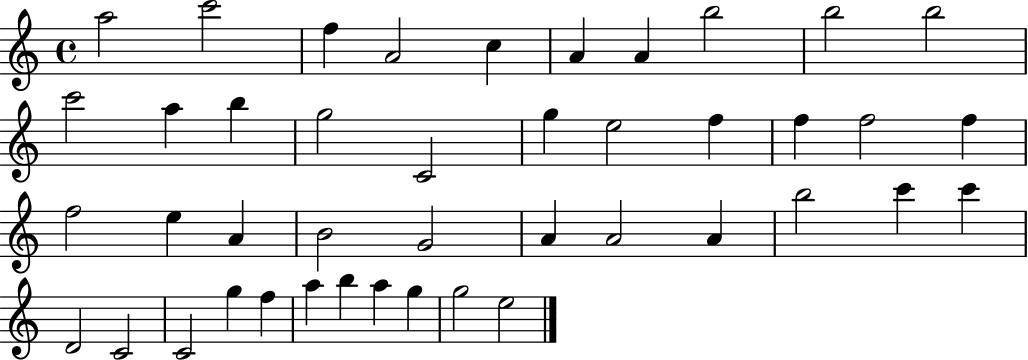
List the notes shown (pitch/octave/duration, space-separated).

A5/h C6/h F5/q A4/h C5/q A4/q A4/q B5/h B5/h B5/h C6/h A5/q B5/q G5/h C4/h G5/q E5/h F5/q F5/q F5/h F5/q F5/h E5/q A4/q B4/h G4/h A4/q A4/h A4/q B5/h C6/q C6/q D4/h C4/h C4/h G5/q F5/q A5/q B5/q A5/q G5/q G5/h E5/h